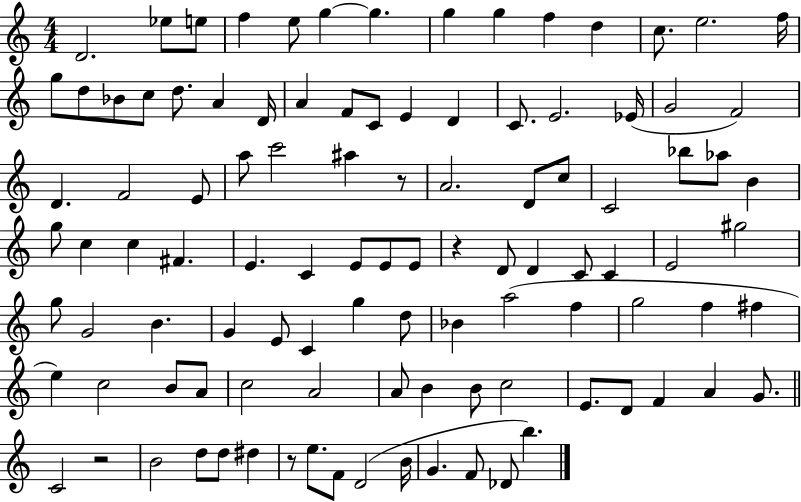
{
  \clef treble
  \numericTimeSignature
  \time 4/4
  \key c \major
  d'2. ees''8 e''8 | f''4 e''8 g''4~ g''4. | g''4 g''4 f''4 d''4 | c''8. e''2. f''16 | \break g''8 d''8 bes'8 c''8 d''8. a'4 d'16 | a'4 f'8 c'8 e'4 d'4 | c'8. e'2. ees'16( | g'2 f'2) | \break d'4. f'2 e'8 | a''8 c'''2 ais''4 r8 | a'2. d'8 c''8 | c'2 bes''8 aes''8 b'4 | \break g''8 c''4 c''4 fis'4. | e'4. c'4 e'8 e'8 e'8 | r4 d'8 d'4 c'8 c'4 | e'2 gis''2 | \break g''8 g'2 b'4. | g'4 e'8 c'4 g''4 d''8 | bes'4 a''2( f''4 | g''2 f''4 fis''4 | \break e''4) c''2 b'8 a'8 | c''2 a'2 | a'8 b'4 b'8 c''2 | e'8. d'8 f'4 a'4 g'8. | \break \bar "||" \break \key c \major c'2 r2 | b'2 d''8 d''8 dis''4 | r8 e''8. f'8 d'2( b'16 | g'4. f'8 des'8 b''4.) | \break \bar "|."
}